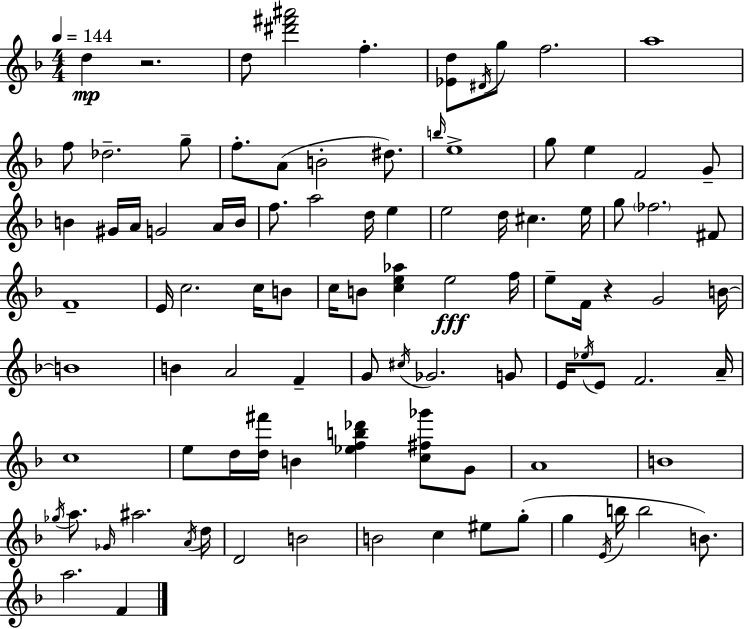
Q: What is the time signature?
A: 4/4